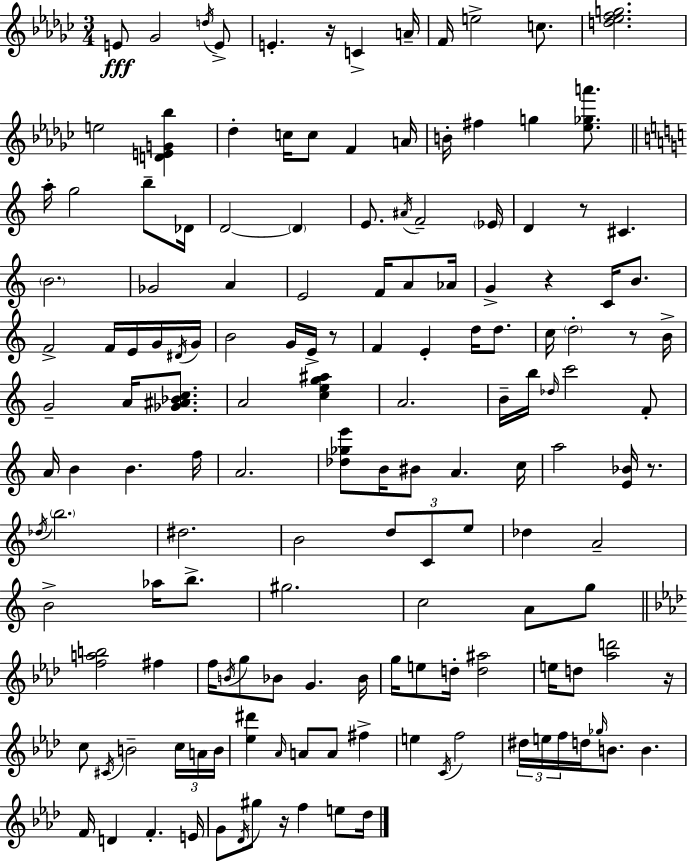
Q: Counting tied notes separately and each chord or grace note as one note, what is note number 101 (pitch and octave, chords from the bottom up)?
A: F#5